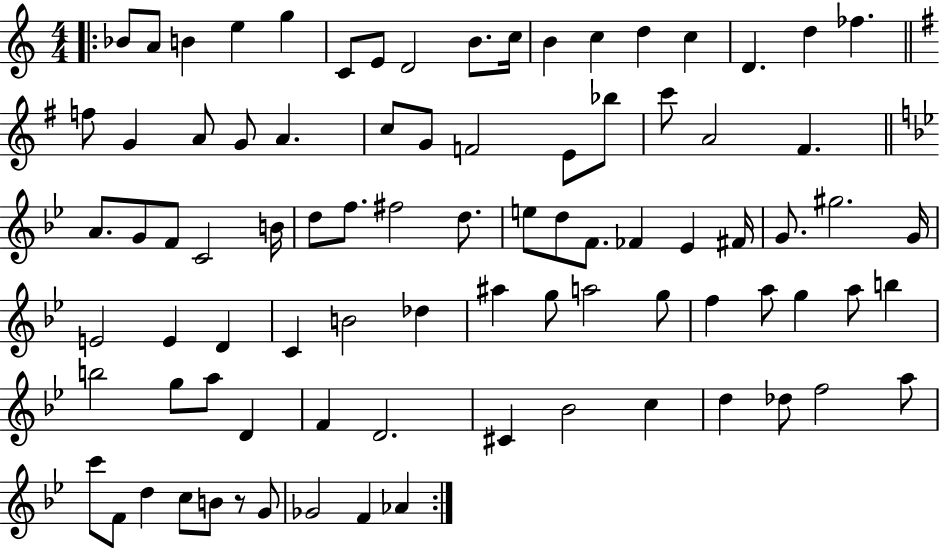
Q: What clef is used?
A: treble